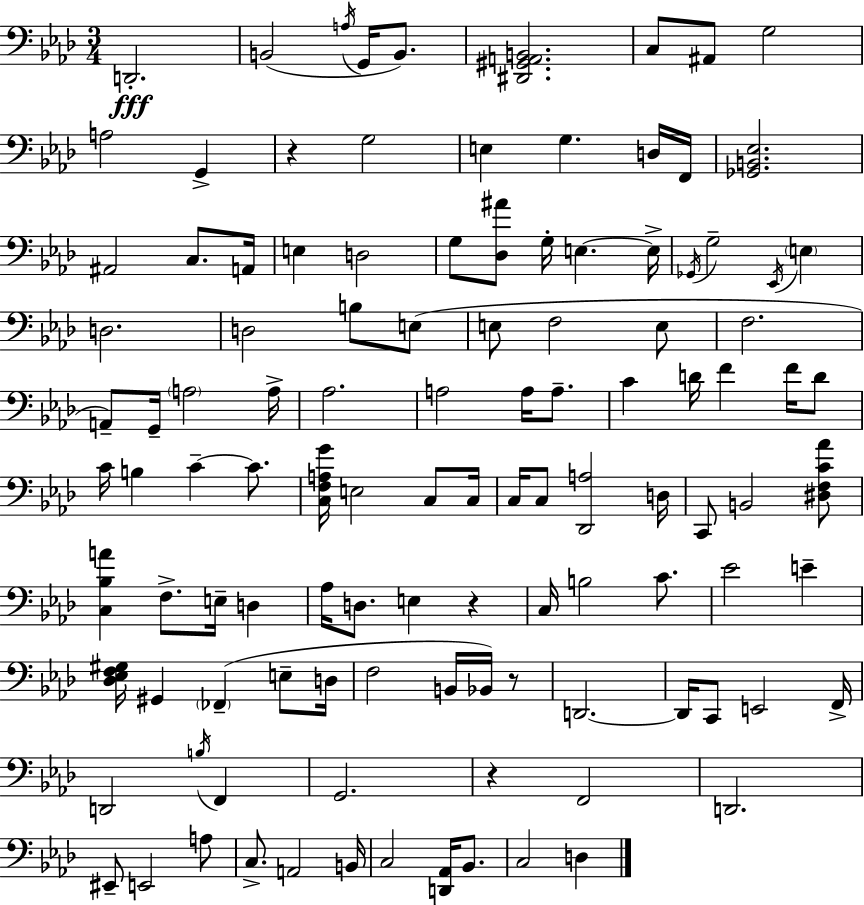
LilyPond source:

{
  \clef bass
  \numericTimeSignature
  \time 3/4
  \key aes \major
  d,2.-.\fff | b,2( \acciaccatura { a16 } g,16 b,8.) | <dis, gis, a, b,>2. | c8 ais,8 g2 | \break a2 g,4-> | r4 g2 | e4 g4. d16 f,16 | <ges, b, ees>2. | \break ais,2 c8. a,16 | e4 d2 | g8 <des ais'>8 g16-. e4.~ e16-> | \acciaccatura { ges,16 } g2-- \acciaccatura { ees,16 } \parenthesize e4 | \break d2. | d2 b8 e8( | e8 f2 e8 | f2. | \break a,8--) g,16-- \parenthesize a2 a16-> | aes2. | a2 a16 a8.-- | c'4 d'16 f'4 f'16 d'8 | \break c'16 b4 c'4--~ c'8. | <c f a g'>16 e2 c8 c16 | c16 c8 <des, a>2 d16 | c,8 b,2 <dis f c' aes'>8 | \break <c bes a'>4 f8.-> e16-- d4 | aes16 d8. e4 r4 | c16 b2 c'8. | ees'2 e'4-- | \break <des ees f gis>16 gis,4 \parenthesize fes,4--( e8-- d16 | f2 b,16 bes,16) r8 | d,2.~ | d,16 c,8 e,2 f,16-> | \break d,2 \acciaccatura { b16 } f,4 | g,2. | r4 f,2 | d,2. | \break eis,8-- e,2 a8 | c8.-> a,2 b,16 | c2 <d, aes,>16 bes,8. | c2 d4 | \break \bar "|."
}